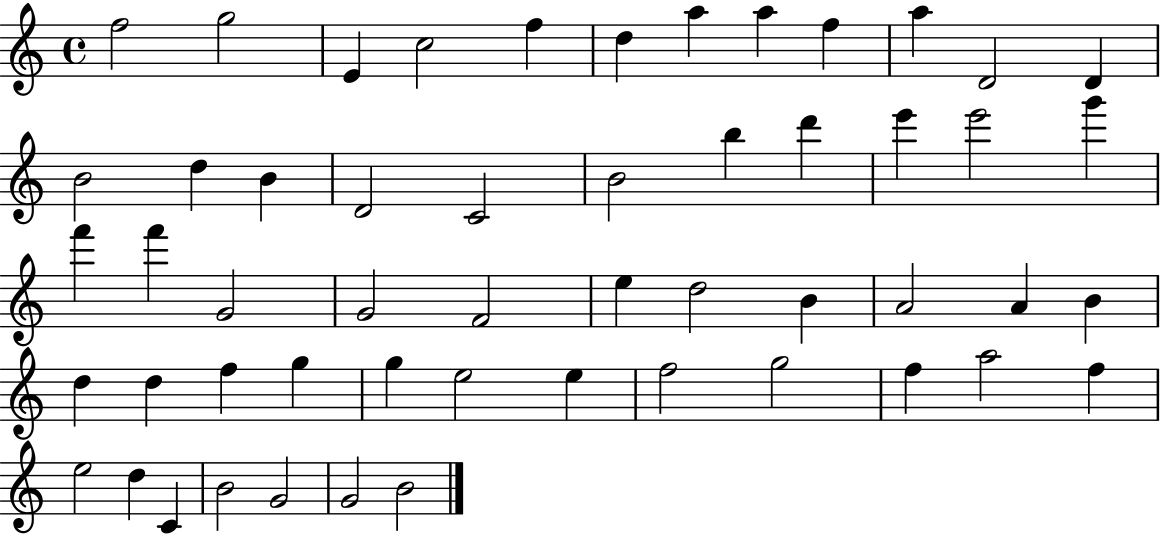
{
  \clef treble
  \time 4/4
  \defaultTimeSignature
  \key c \major
  f''2 g''2 | e'4 c''2 f''4 | d''4 a''4 a''4 f''4 | a''4 d'2 d'4 | \break b'2 d''4 b'4 | d'2 c'2 | b'2 b''4 d'''4 | e'''4 e'''2 g'''4 | \break f'''4 f'''4 g'2 | g'2 f'2 | e''4 d''2 b'4 | a'2 a'4 b'4 | \break d''4 d''4 f''4 g''4 | g''4 e''2 e''4 | f''2 g''2 | f''4 a''2 f''4 | \break e''2 d''4 c'4 | b'2 g'2 | g'2 b'2 | \bar "|."
}